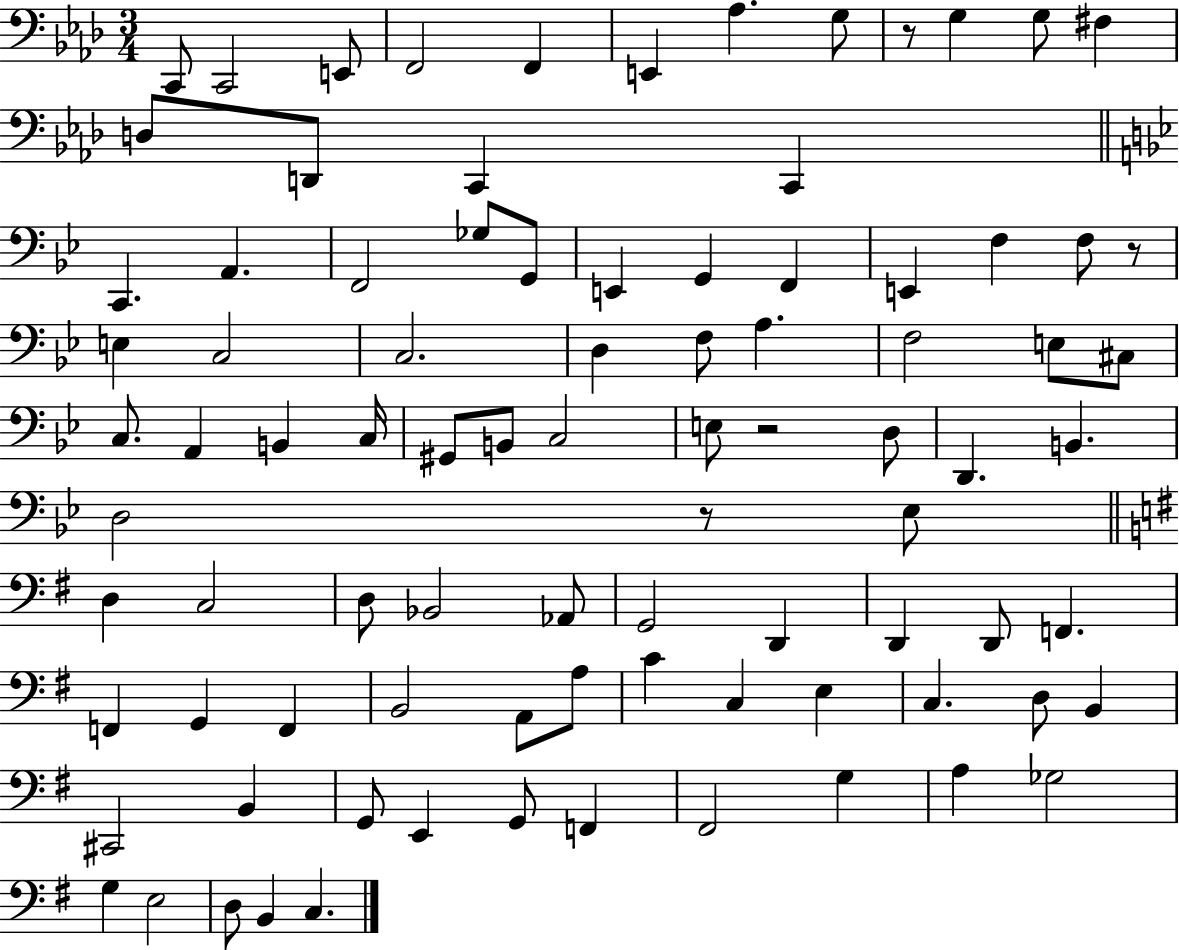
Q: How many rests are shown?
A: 4